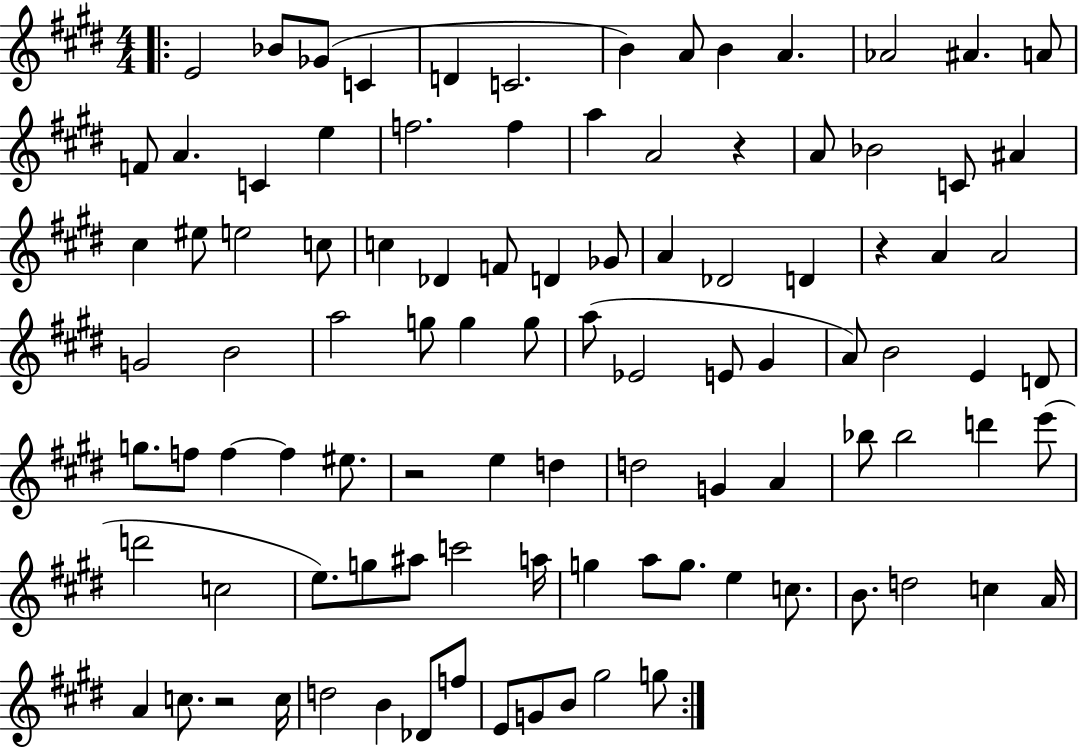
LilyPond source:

{
  \clef treble
  \numericTimeSignature
  \time 4/4
  \key e \major
  \repeat volta 2 { \bar ".|:" e'2 bes'8 ges'8( c'4 | d'4 c'2. | b'4) a'8 b'4 a'4. | aes'2 ais'4. a'8 | \break f'8 a'4. c'4 e''4 | f''2. f''4 | a''4 a'2 r4 | a'8 bes'2 c'8 ais'4 | \break cis''4 eis''8 e''2 c''8 | c''4 des'4 f'8 d'4 ges'8 | a'4 des'2 d'4 | r4 a'4 a'2 | \break g'2 b'2 | a''2 g''8 g''4 g''8 | a''8( ees'2 e'8 gis'4 | a'8) b'2 e'4 d'8 | \break g''8. f''8 f''4~ f''4 eis''8. | r2 e''4 d''4 | d''2 g'4 a'4 | bes''8 bes''2 d'''4 e'''8( | \break d'''2 c''2 | e''8.) g''8 ais''8 c'''2 a''16 | g''4 a''8 g''8. e''4 c''8. | b'8. d''2 c''4 a'16 | \break a'4 c''8. r2 c''16 | d''2 b'4 des'8 f''8 | e'8 g'8 b'8 gis''2 g''8 | }
}